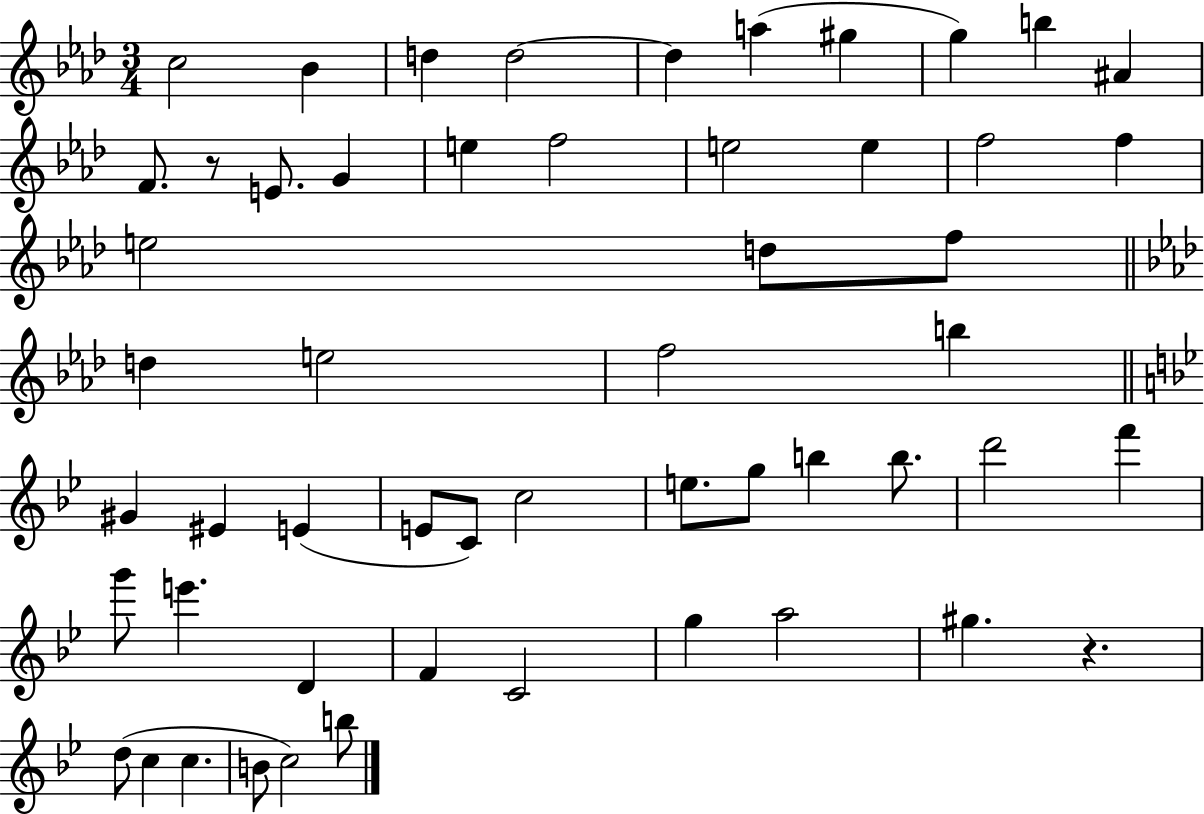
C5/h Bb4/q D5/q D5/h D5/q A5/q G#5/q G5/q B5/q A#4/q F4/e. R/e E4/e. G4/q E5/q F5/h E5/h E5/q F5/h F5/q E5/h D5/e F5/e D5/q E5/h F5/h B5/q G#4/q E#4/q E4/q E4/e C4/e C5/h E5/e. G5/e B5/q B5/e. D6/h F6/q G6/e E6/q. D4/q F4/q C4/h G5/q A5/h G#5/q. R/q. D5/e C5/q C5/q. B4/e C5/h B5/e